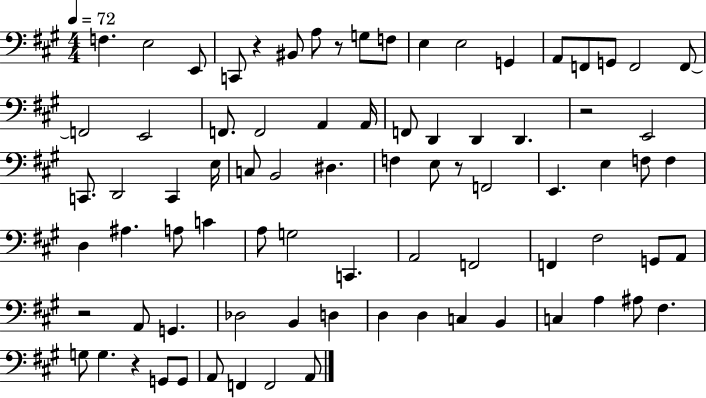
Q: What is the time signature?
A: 4/4